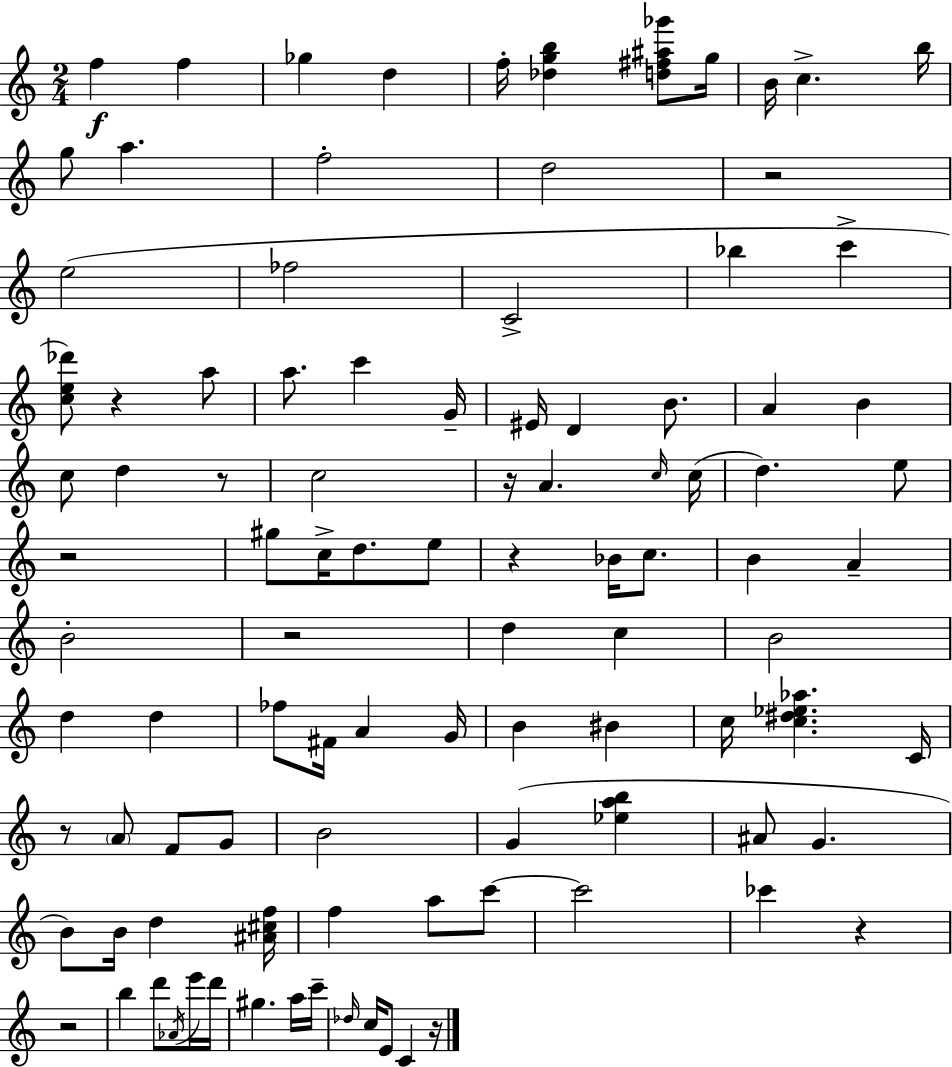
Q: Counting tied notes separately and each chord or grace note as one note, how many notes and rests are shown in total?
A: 101